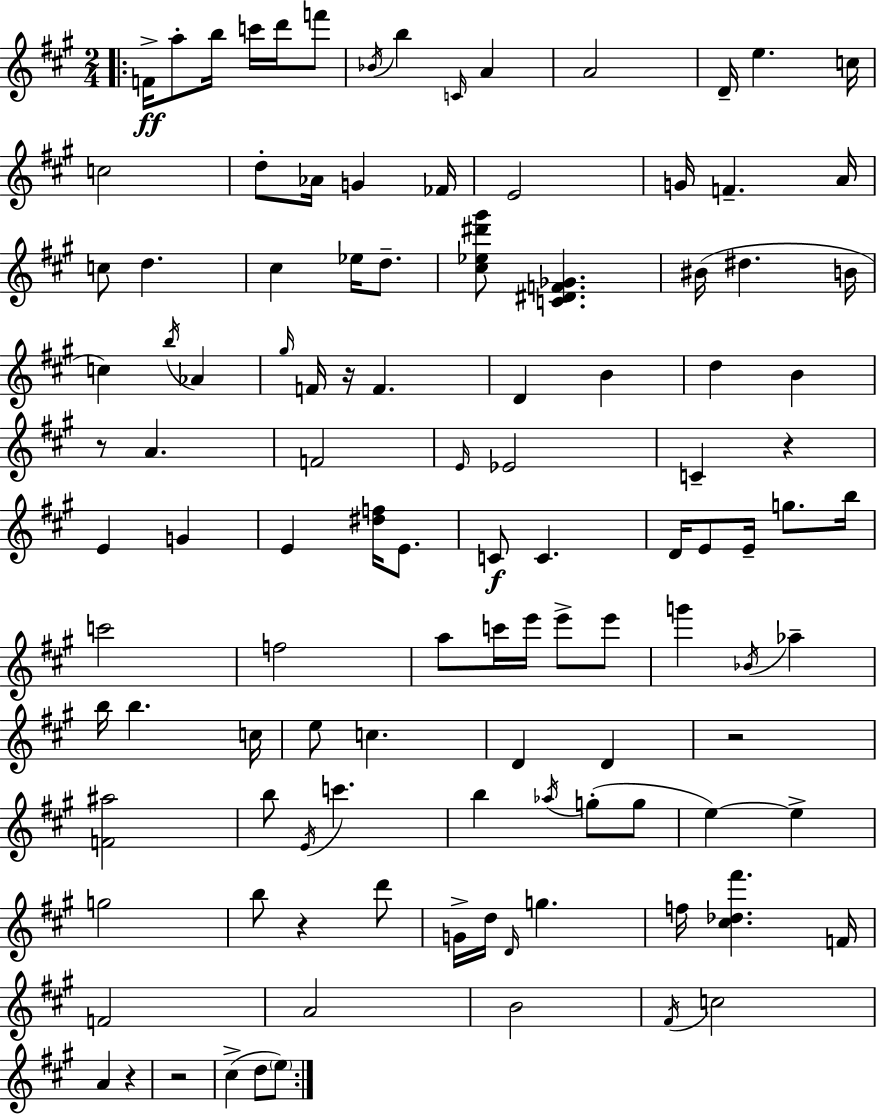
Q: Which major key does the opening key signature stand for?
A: A major